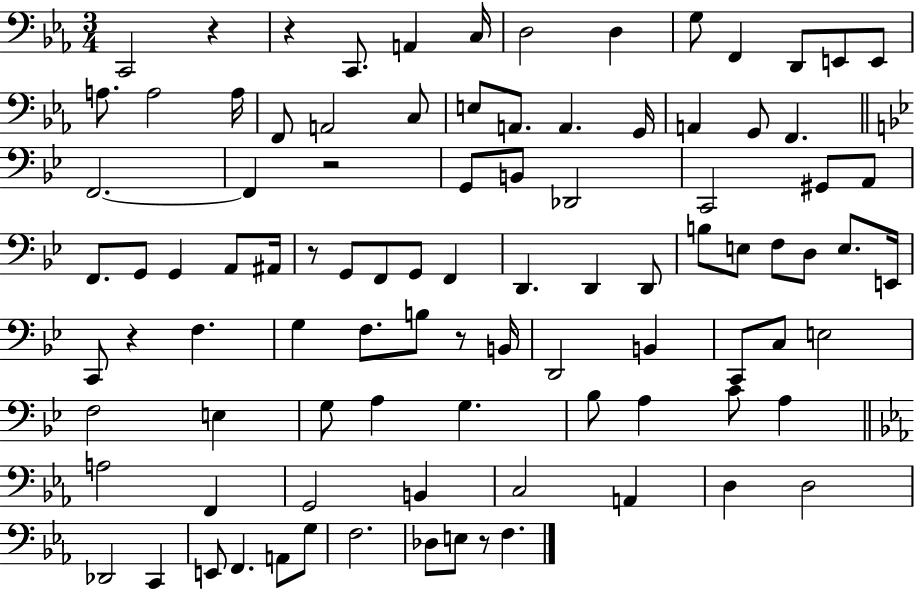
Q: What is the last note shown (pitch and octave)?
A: F3